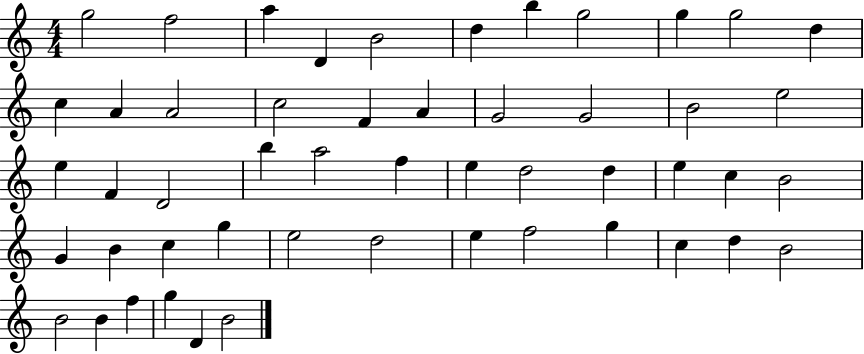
G5/h F5/h A5/q D4/q B4/h D5/q B5/q G5/h G5/q G5/h D5/q C5/q A4/q A4/h C5/h F4/q A4/q G4/h G4/h B4/h E5/h E5/q F4/q D4/h B5/q A5/h F5/q E5/q D5/h D5/q E5/q C5/q B4/h G4/q B4/q C5/q G5/q E5/h D5/h E5/q F5/h G5/q C5/q D5/q B4/h B4/h B4/q F5/q G5/q D4/q B4/h